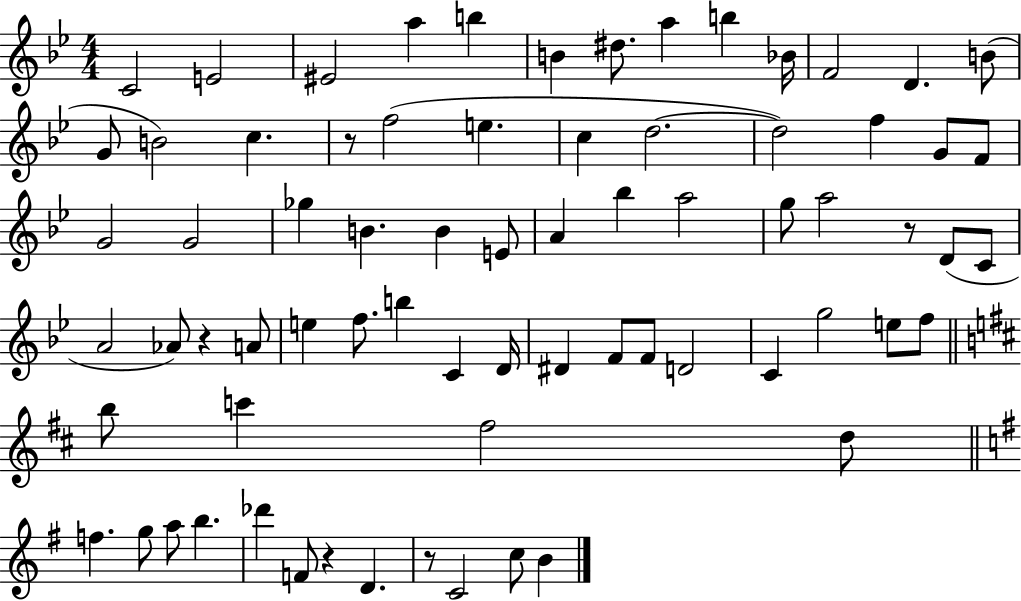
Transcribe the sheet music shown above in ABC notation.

X:1
T:
M:4/4
L:1/8
K:Bb
C4 =E4 | ^E4 a2 =b2 | =B2 ^d3/2 a2 =b2 _B/2 | F4 D3 (=B |
G =B4) c3 | z (f4 =e3 | c2 d6- | d4) f2 G F |
G4 G4 | _g2 =B3 =B2 =E | A2 b2 a4 | g a4 z (D C |
A4 _A) z2 =A | =e2 f3/2 =b2 C2 D/2 | ^D2 F F =D4 | C2 g4 =e f ||
K:D
b =c'2 f4 d ||
K:Em
=f3 g a b3 | _d'2 =F z2 =D3 | z C4 c B2 |]